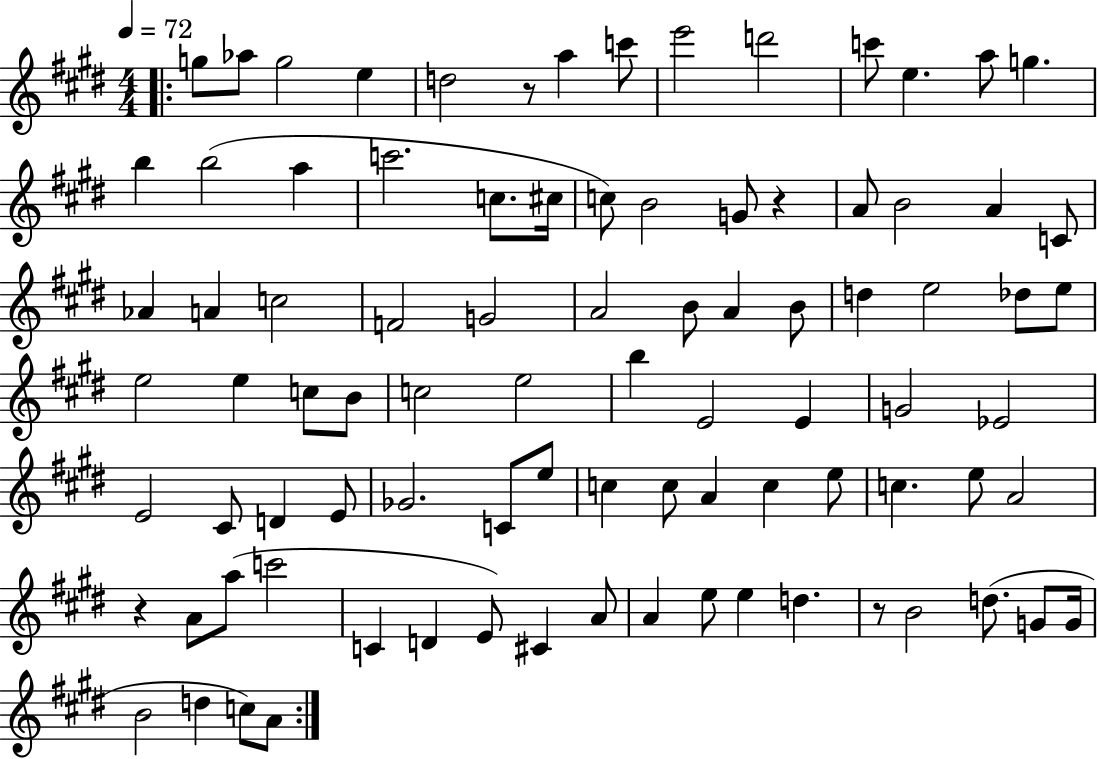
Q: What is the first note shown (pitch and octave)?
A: G5